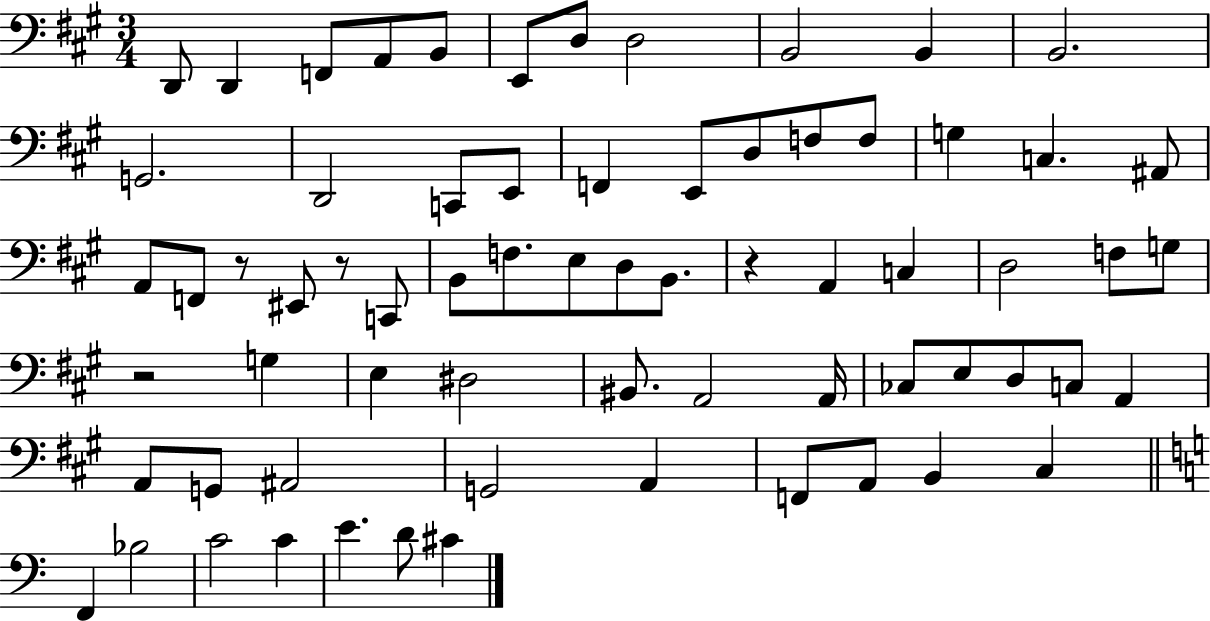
{
  \clef bass
  \numericTimeSignature
  \time 3/4
  \key a \major
  d,8 d,4 f,8 a,8 b,8 | e,8 d8 d2 | b,2 b,4 | b,2. | \break g,2. | d,2 c,8 e,8 | f,4 e,8 d8 f8 f8 | g4 c4. ais,8 | \break a,8 f,8 r8 eis,8 r8 c,8 | b,8 f8. e8 d8 b,8. | r4 a,4 c4 | d2 f8 g8 | \break r2 g4 | e4 dis2 | bis,8. a,2 a,16 | ces8 e8 d8 c8 a,4 | \break a,8 g,8 ais,2 | g,2 a,4 | f,8 a,8 b,4 cis4 | \bar "||" \break \key a \minor f,4 bes2 | c'2 c'4 | e'4. d'8 cis'4 | \bar "|."
}